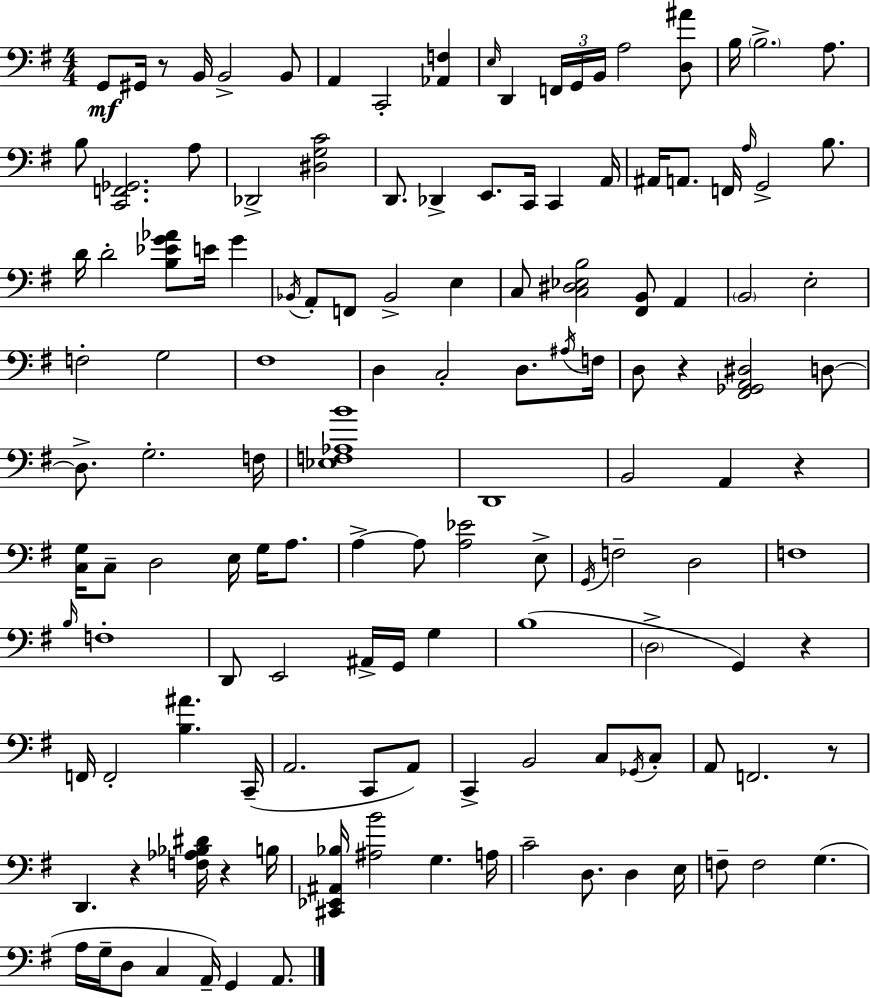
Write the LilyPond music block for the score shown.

{
  \clef bass
  \numericTimeSignature
  \time 4/4
  \key e \minor
  g,8\mf gis,16 r8 b,16 b,2-> b,8 | a,4 c,2-. <aes, f>4 | \grace { e16 } d,4 \tuplet 3/2 { f,16 g,16 b,16 } a2 <d ais'>8 | b16 \parenthesize b2.-> a8. | \break b8 <c, f, ges,>2. a8 | des,2-> <dis g c'>2 | d,8. des,4-> e,8. c,16 c,4 a,16 | ais,16 a,8. f,16 \grace { a16 } g,2-> b8. | \break d'16 d'2-. <b ees' g' aes'>8 e'16 g'4 | \acciaccatura { bes,16 } a,8-. f,8 bes,2-> e4 | c8 <c dis ees b>2 <fis, b,>8 a,4 | \parenthesize b,2 e2-. | \break f2-. g2 | fis1 | d4 c2-. d8. \acciaccatura { ais16 } f16 | d8 r4 <fis, ges, a, dis>2 d8~ | \break d8.-> g2.-. f16 | <ees f aes b'>1 | d,1 | b,2 a,4 r4 | \break <c g>16 c8-- d2 e16 g16 a8. | a4->~ a8 <a ees'>2 e8-> | \acciaccatura { g,16 } f2-- d2 | f1 | \break \grace { b16 } f1-. | d,8 e,2 ais,16-> g,16 g4 | b1( | \parenthesize d2-> g,4) r4 | \break f,16 f,2-. <b ais'>4. c,16--( | a,2. c,8 a,8) | c,4-> b,2 c8 \acciaccatura { ges,16 } c8-. | a,8 f,2. r8 | \break d,4. r4 <f aes bes dis'>16 r4 b16 | <cis, ees, ais, bes>16 <ais b'>2 g4. a16 | c'2-- d8. d4 e16 | f8-- f2 g4.( | \break a16 g16-- d8 c4 a,16--) g,4 a,8. | \bar "|."
}